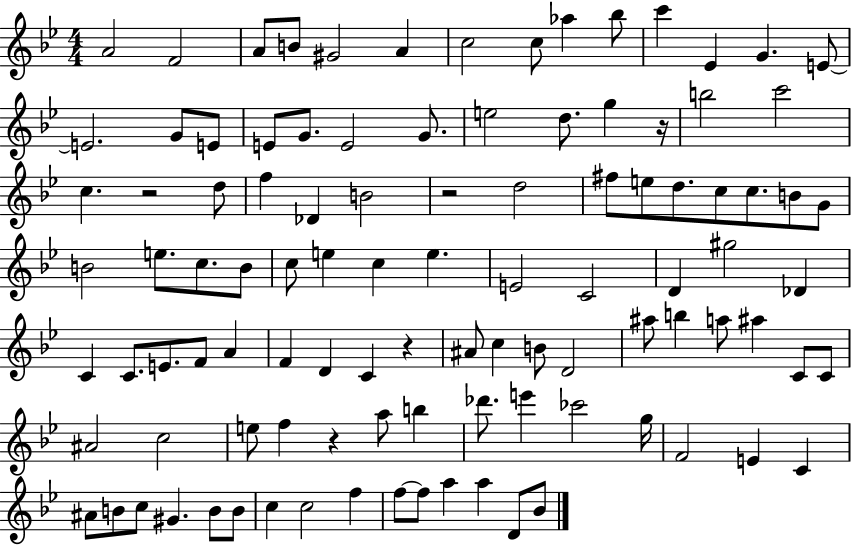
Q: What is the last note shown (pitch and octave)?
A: Bb4